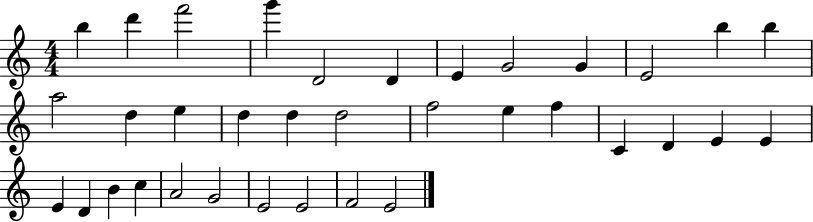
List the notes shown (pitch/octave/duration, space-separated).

B5/q D6/q F6/h G6/q D4/h D4/q E4/q G4/h G4/q E4/h B5/q B5/q A5/h D5/q E5/q D5/q D5/q D5/h F5/h E5/q F5/q C4/q D4/q E4/q E4/q E4/q D4/q B4/q C5/q A4/h G4/h E4/h E4/h F4/h E4/h